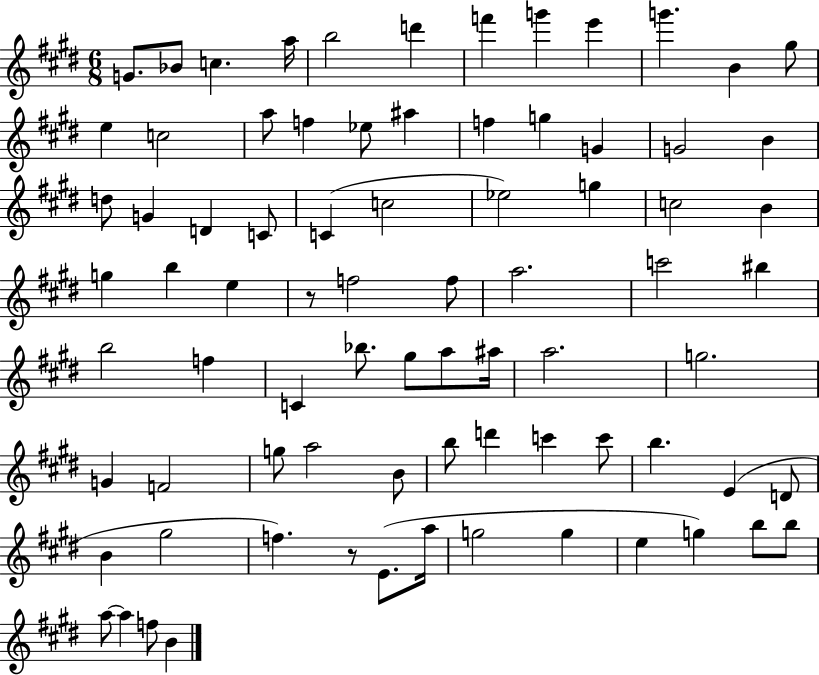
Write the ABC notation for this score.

X:1
T:
M:6/8
L:1/8
K:E
=G3/2 _B =c3 a/2 | b4 =d'2 | =f'2 =g'2 e'2 | =g'3 B2 ^g |
e2 =c4 | a =f2 _e ^a2 | =f2 =g2 =G2 | =G4 B2 |
=d =G2 =D2 =C | (=C2 =c4 | _e4) =g2 | =c4 B2 |
=g2 b2 e2 | z =f4 =f | a6 | =c'4 ^b2 |
b4 =f2 | =C2 _b3/2 g a ^a/2 | a6 | =g6 |
=G2 =F4 | =g a4 B | b =d'2 =c'2 =c' | b3 (E2 =D |
B2 g4 | =f3) z (E3/2 a/2 | =g4 =g2 | e2 =g2) b b |
a- a2 =f B2 |]